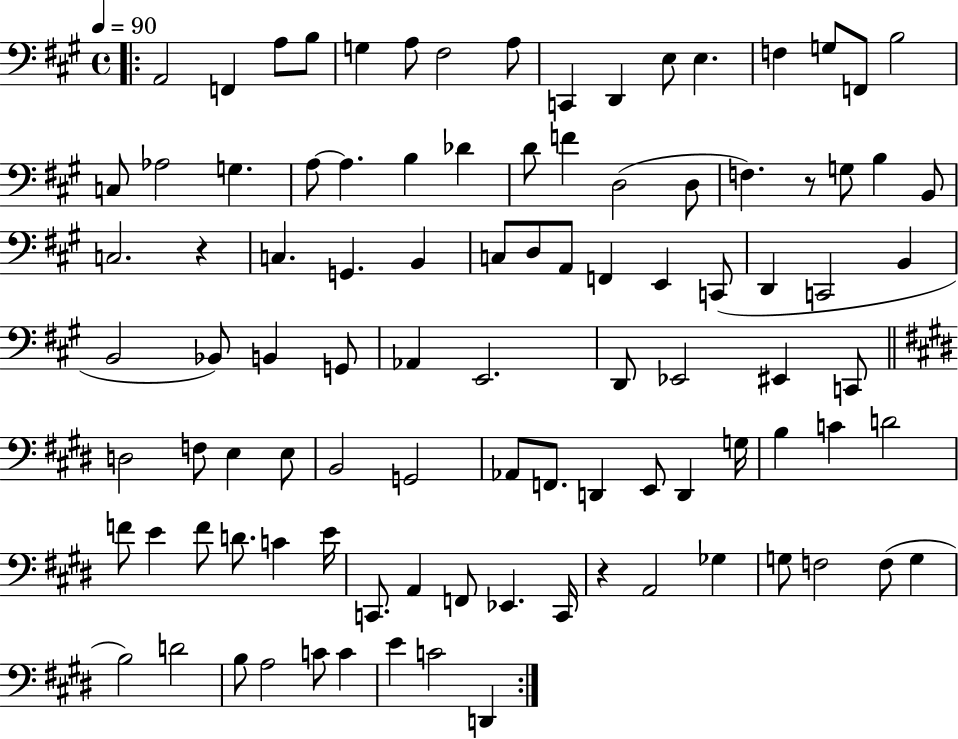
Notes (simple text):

A2/h F2/q A3/e B3/e G3/q A3/e F#3/h A3/e C2/q D2/q E3/e E3/q. F3/q G3/e F2/e B3/h C3/e Ab3/h G3/q. A3/e A3/q. B3/q Db4/q D4/e F4/q D3/h D3/e F3/q. R/e G3/e B3/q B2/e C3/h. R/q C3/q. G2/q. B2/q C3/e D3/e A2/e F2/q E2/q C2/e D2/q C2/h B2/q B2/h Bb2/e B2/q G2/e Ab2/q E2/h. D2/e Eb2/h E#2/q C2/e D3/h F3/e E3/q E3/e B2/h G2/h Ab2/e F2/e. D2/q E2/e D2/q G3/s B3/q C4/q D4/h F4/e E4/q F4/e D4/e. C4/q E4/s C2/e. A2/q F2/e Eb2/q. C2/s R/q A2/h Gb3/q G3/e F3/h F3/e G3/q B3/h D4/h B3/e A3/h C4/e C4/q E4/q C4/h D2/q